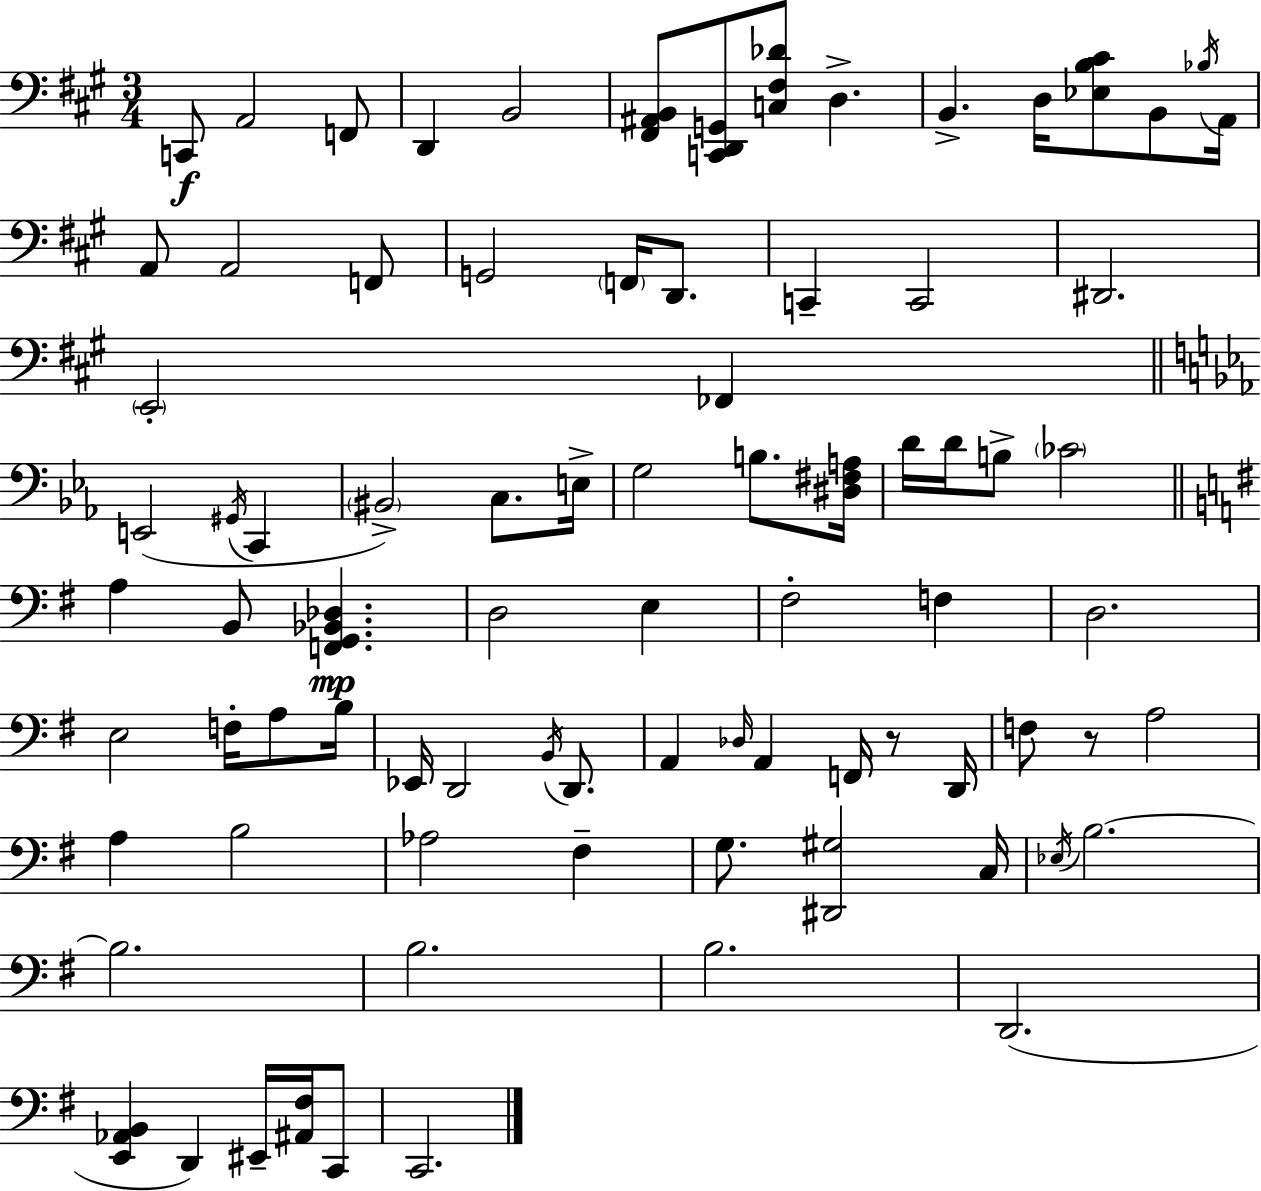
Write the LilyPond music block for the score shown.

{
  \clef bass
  \numericTimeSignature
  \time 3/4
  \key a \major
  c,8\f a,2 f,8 | d,4 b,2 | <fis, ais, b,>8 <c, d, g,>8 <c fis des'>8 d4.-> | b,4.-> d16 <ees b cis'>8 b,8 \acciaccatura { bes16 } a,16 | \break a,8 a,2 f,8 | g,2 \parenthesize f,16 d,8. | c,4-- c,2 | dis,2. | \break \parenthesize e,2-. fes,4 | \bar "||" \break \key c \minor e,2( \acciaccatura { gis,16 } c,4 | \parenthesize bis,2->) c8. e16-> | g2 b8. <dis fis a>16 | d'16 d'16 b8-> \parenthesize ces'2 | \break \bar "||" \break \key e \minor a4 b,8 <f, g, bes, des>4.\mp | d2 e4 | fis2-. f4 | d2. | \break e2 f16-. a8 b16 | ees,16 d,2 \acciaccatura { b,16 } d,8. | a,4 \grace { des16 } a,4 f,16 r8 d,16 | f8 r8 a2 | \break a4 b2 | aes2 fis4-- | g8. <dis, gis>2 c16 | \acciaccatura { ees16 } b2.~ | \break b2. | b2. | b2. | d,2.( | \break <e, aes, b,>4 d,4) eis,16-- <ais, fis>16 c,8 | c,2. | \bar "|."
}